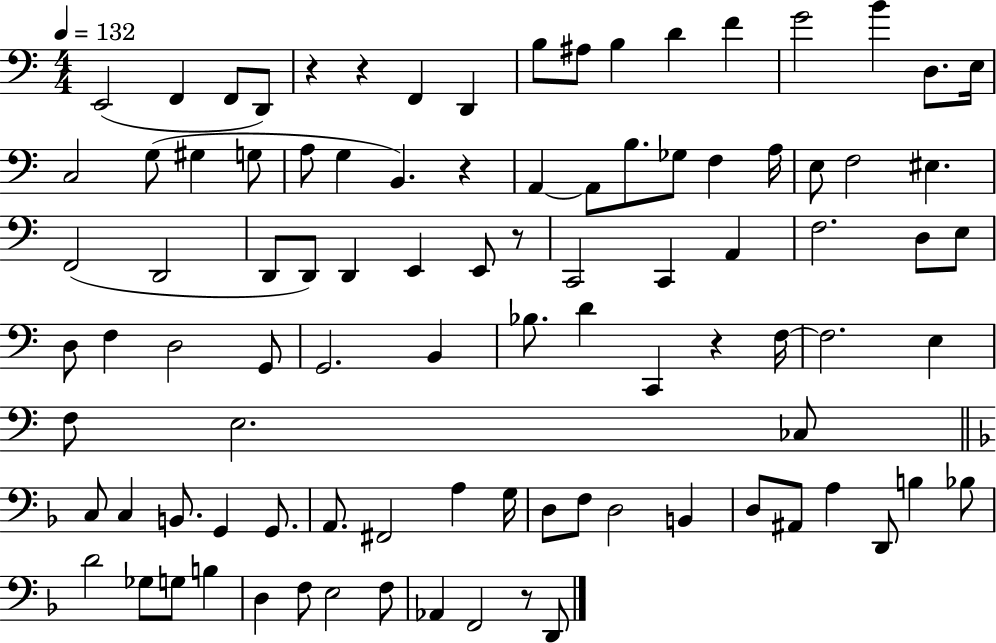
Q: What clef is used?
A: bass